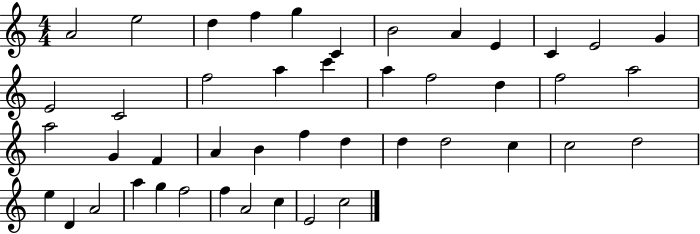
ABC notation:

X:1
T:
M:4/4
L:1/8
K:C
A4 e4 | d2 f2 g2 C2 | B4 A2 E2 | C2 E4 G2 |
E4 C4 | f4 a2 c'2 | a2 f4 d2 | f4 a4 |
a4 G2 F2 | A2 B2 f2 d2 | d2 d4 c2 | c4 d4 |
e2 D2 A4 | a2 g2 f4 | f2 A4 c2 | E4 c4 |]